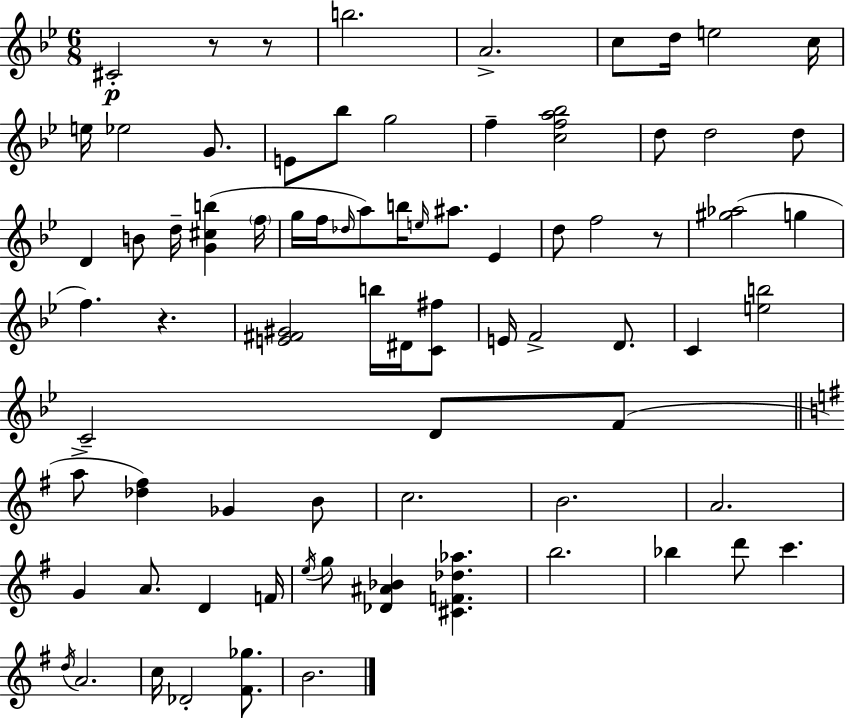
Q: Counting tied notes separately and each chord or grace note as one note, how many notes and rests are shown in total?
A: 77